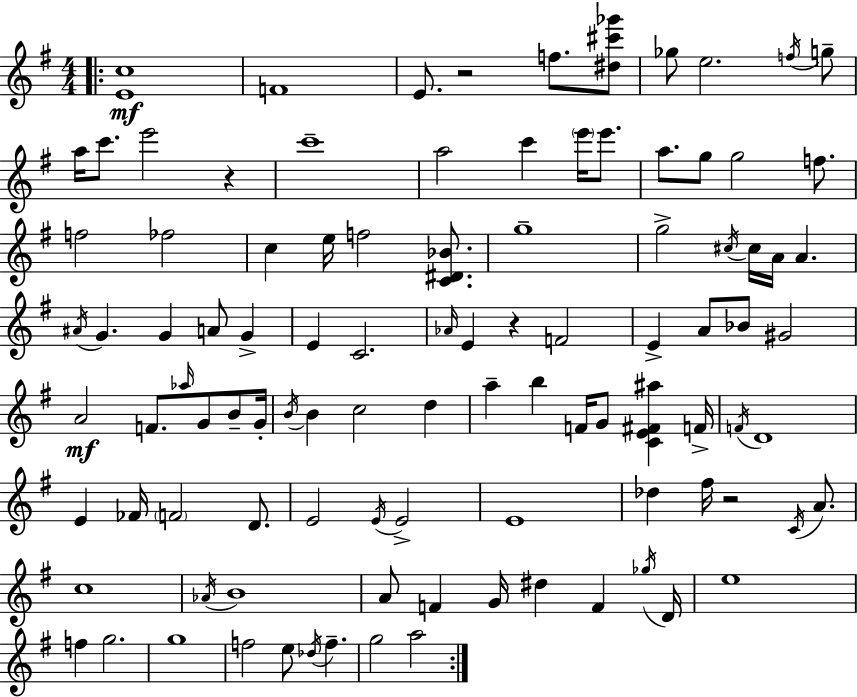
X:1
T:
M:4/4
L:1/8
K:Em
|: !mf![Ec]8 | =F8 | E3/2 z4 =f3/2 [^d^c'_g'] | _g e6 {/=f/2} !tenuto!=g |
a/2 c'3/2 e'4 z2 | !tenuto!c'8 | a4 c'2 e'/2 e'3/2 | a3/2 g g4 =f3/2 |
=f4 _f4 | c2 e/2 =f4 [C^D_B]3/2 | !tenuto!g8 | !accent!g4 {/^c/2} ^c/2 A/2 A3 |
{/^A/2} G3 G2 =A !accent!G2 | E2 C6 | {_A/2} E2 z2 =F4 | !accent!E2 A _B ^G4 |
!mf!A4 =F3/2 {_a/2} G !tenuto!B .G/2 | {/B/2} B2 c4 d2 | !tenuto!a2 b2 =F/2 G [CE^F^a]2 !accent!=F/2 | {/=F/2} D8 |
E2 _F/2 =F4 D3/2 | E4 {/E/2} !accent!E4 | E8 | _d2 f/2 z4 {/C/2} A3/2 |
c8 | {/_A/2} B8 | A =F2 G/2 ^d2 =F2 {/_g/2} =D/2 | e8 |
=f2 g6 | g8 | =f4 e {/_d/2} !tenuto!=f3 | g4 a4 :|